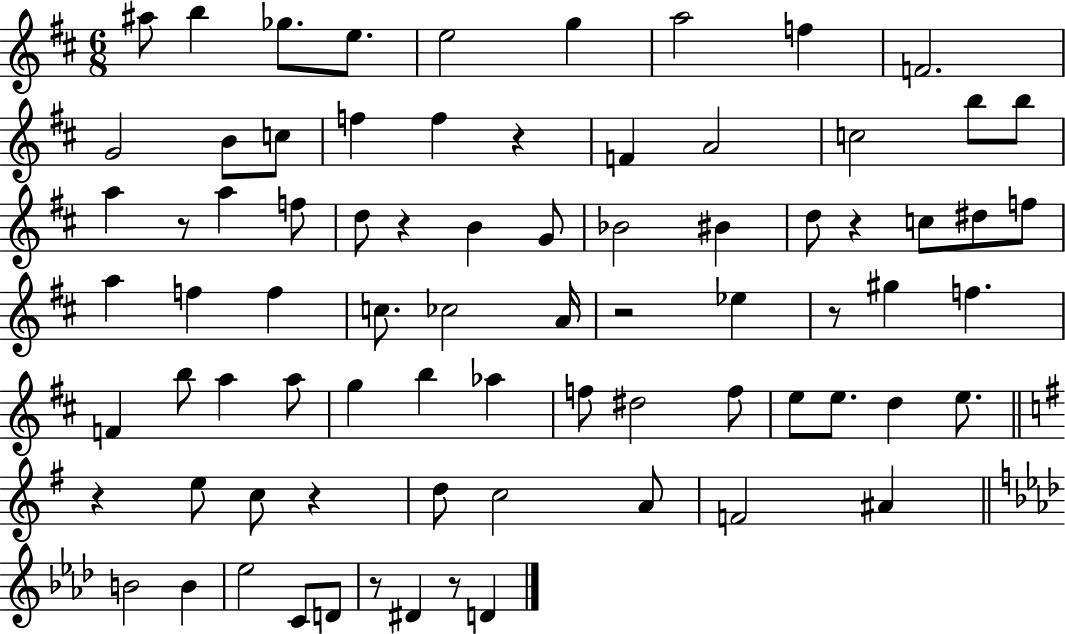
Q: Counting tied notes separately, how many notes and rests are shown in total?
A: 78